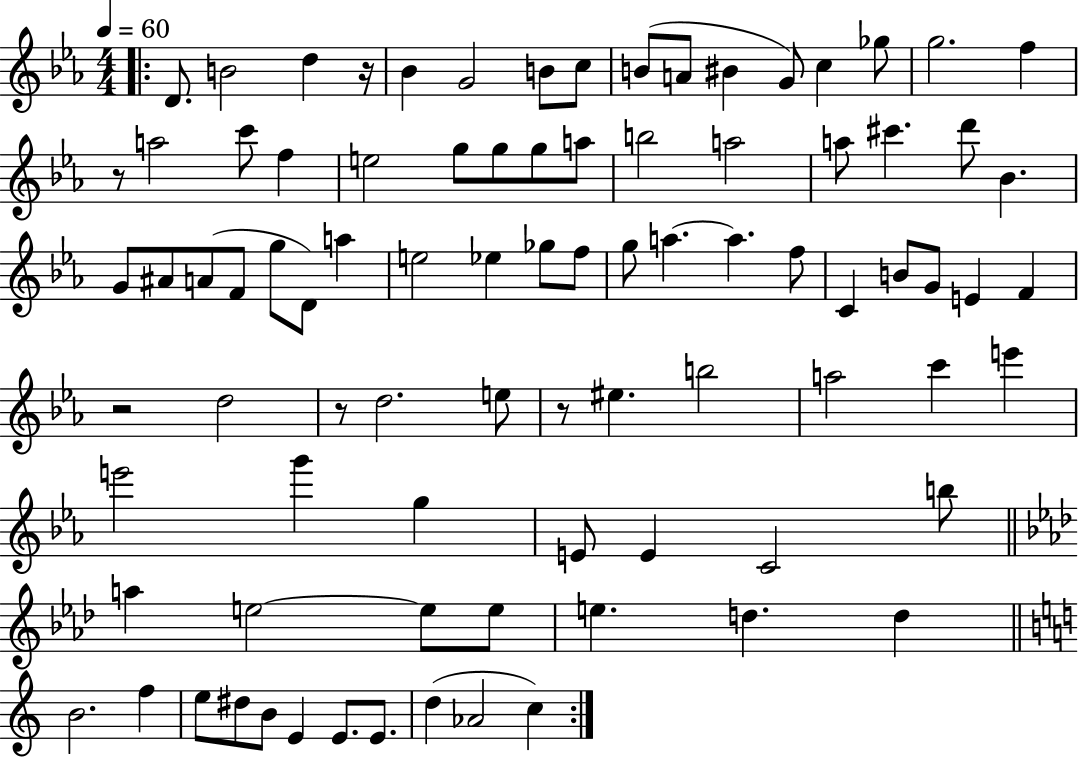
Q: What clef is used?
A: treble